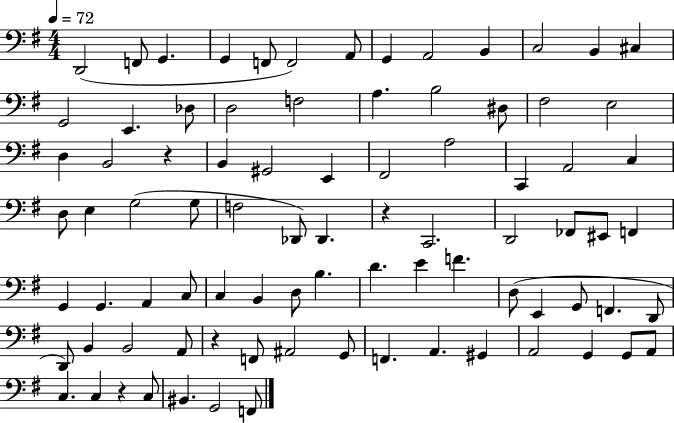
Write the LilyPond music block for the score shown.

{
  \clef bass
  \numericTimeSignature
  \time 4/4
  \key g \major
  \tempo 4 = 72
  d,2( f,8 g,4. | g,4 f,8 f,2) a,8 | g,4 a,2 b,4 | c2 b,4 cis4 | \break g,2 e,4. des8 | d2 f2 | a4. b2 dis8 | fis2 e2 | \break d4 b,2 r4 | b,4 gis,2 e,4 | fis,2 a2 | c,4 a,2 c4 | \break d8 e4 g2( g8 | f2 des,8) des,4. | r4 c,2. | d,2 fes,8 eis,8 f,4 | \break g,4 g,4. a,4 c8 | c4 b,4 d8 b4. | d'4. e'4 f'4. | d8( e,4 g,8 f,4. d,8 | \break d,8) b,4 b,2 a,8 | r4 f,8 ais,2 g,8 | f,4. a,4. gis,4 | a,2 g,4 g,8 a,8 | \break c4. c4 r4 c8 | bis,4. g,2 f,8 | \bar "|."
}